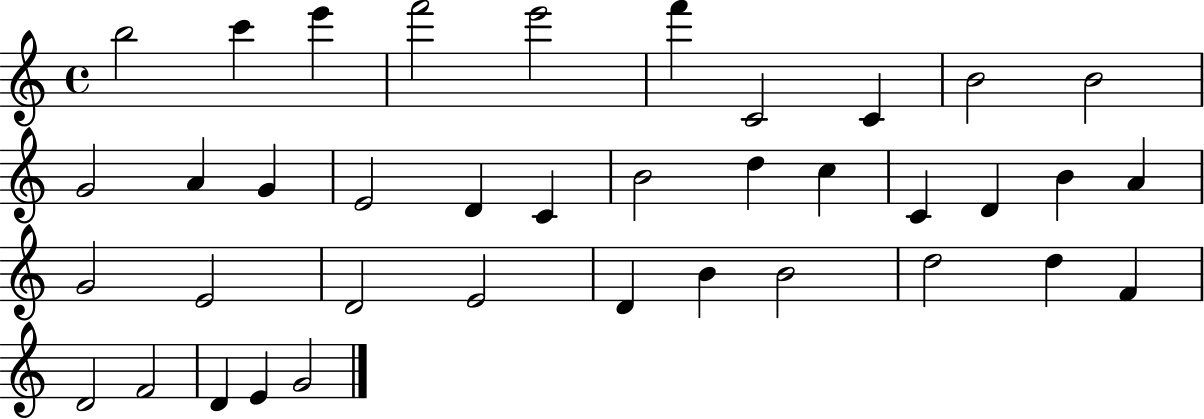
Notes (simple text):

B5/h C6/q E6/q F6/h E6/h F6/q C4/h C4/q B4/h B4/h G4/h A4/q G4/q E4/h D4/q C4/q B4/h D5/q C5/q C4/q D4/q B4/q A4/q G4/h E4/h D4/h E4/h D4/q B4/q B4/h D5/h D5/q F4/q D4/h F4/h D4/q E4/q G4/h